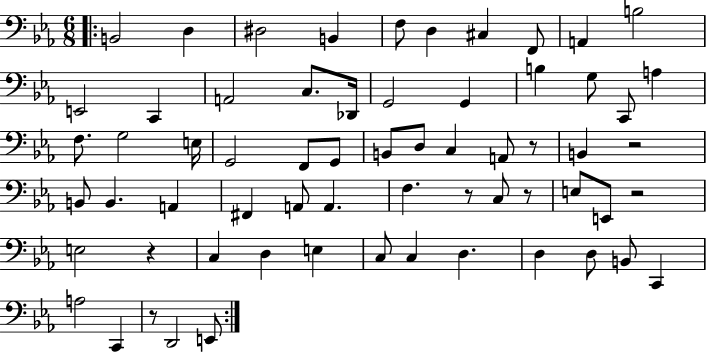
B2/h D3/q D#3/h B2/q F3/e D3/q C#3/q F2/e A2/q B3/h E2/h C2/q A2/h C3/e. Db2/s G2/h G2/q B3/q G3/e C2/e A3/q F3/e. G3/h E3/s G2/h F2/e G2/e B2/e D3/e C3/q A2/e R/e B2/q R/h B2/e B2/q. A2/q F#2/q A2/e A2/q. F3/q. R/e C3/e R/e E3/e E2/e R/h E3/h R/q C3/q D3/q E3/q C3/e C3/q D3/q. D3/q D3/e B2/e C2/q A3/h C2/q R/e D2/h E2/e